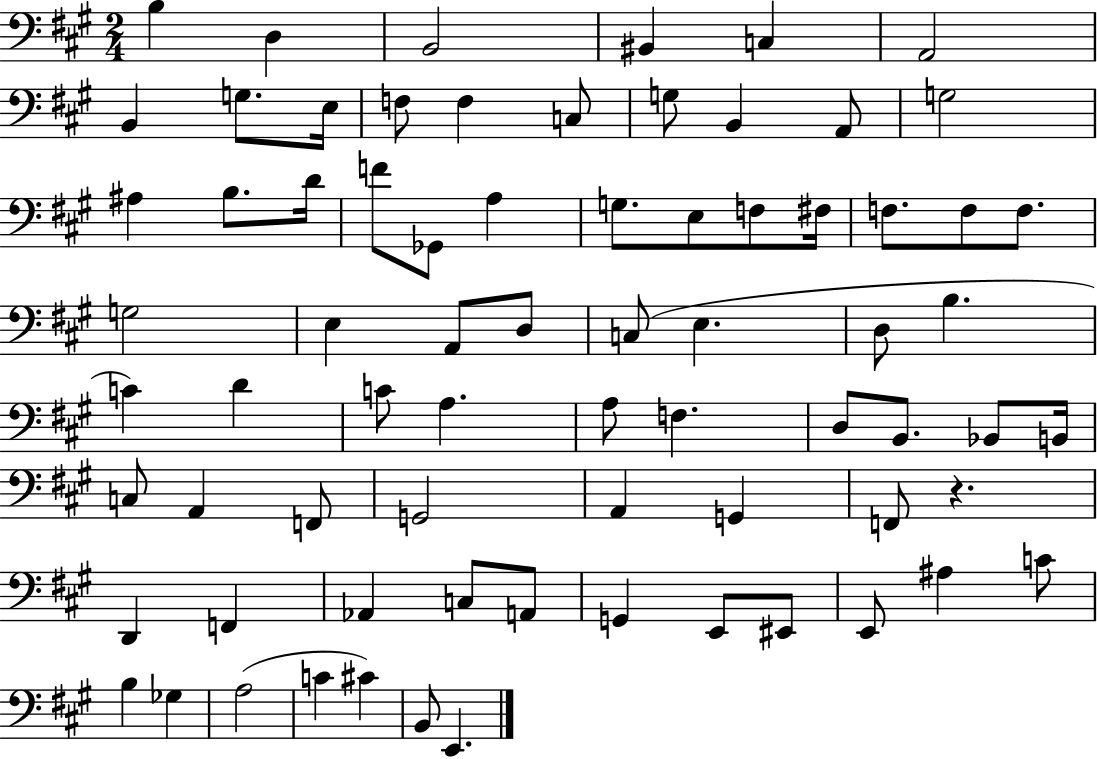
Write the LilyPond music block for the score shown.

{
  \clef bass
  \numericTimeSignature
  \time 2/4
  \key a \major
  b4 d4 | b,2 | bis,4 c4 | a,2 | \break b,4 g8. e16 | f8 f4 c8 | g8 b,4 a,8 | g2 | \break ais4 b8. d'16 | f'8 ges,8 a4 | g8. e8 f8 fis16 | f8. f8 f8. | \break g2 | e4 a,8 d8 | c8( e4. | d8 b4. | \break c'4) d'4 | c'8 a4. | a8 f4. | d8 b,8. bes,8 b,16 | \break c8 a,4 f,8 | g,2 | a,4 g,4 | f,8 r4. | \break d,4 f,4 | aes,4 c8 a,8 | g,4 e,8 eis,8 | e,8 ais4 c'8 | \break b4 ges4 | a2( | c'4 cis'4) | b,8 e,4. | \break \bar "|."
}